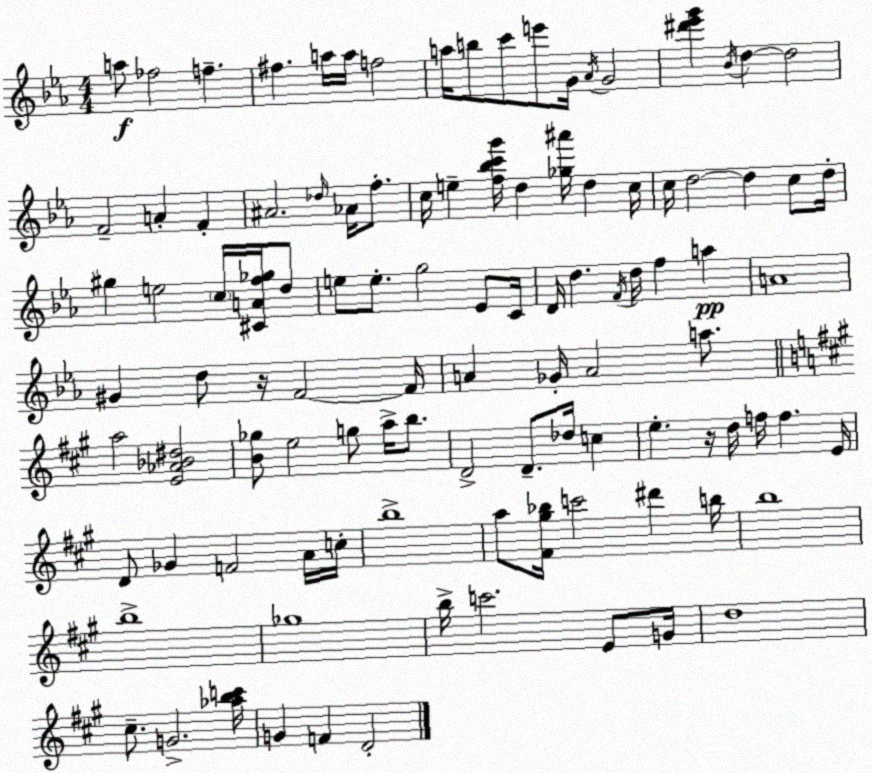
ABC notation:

X:1
T:
M:4/4
L:1/8
K:Cm
!f!=a _f4 !tenuto!=f3 | ^f3 =a/2 =a/2 =f4 | =a/2 =b c' =e' G/2 {/_A/2} G4 | [^d'e'g']2 {/B/2} =d2- =d4 |
!tenuto!F4 .=A2 .F2 | ^A6 {_d/2} _A/2 .f3/2 | c/2 !tenuto!=e2 [fbc'g']/2 d2 [_g^a']/2 d2 c/2 | c/2 d4- d2 c .d/2 |
^g2 =e4 c/2 [^C=Af_g]/2 d | =e .=e3/2 g4 _E C/2 | D/2 d3 {/F/2} d/2 f2 !pp!=a2 | =A8 |
^G2 d z/2 F4- F/2 | =A2 ._G/2 =A4 =a3/2 ||
K:A
a4 [E_A_B^d]4 | [B_g] e4 =g !accent!a/2 b3/2 | !accent!D4 !tenuto!D3/2 _d/2 =c2 | .e3 z/2 d/2 =f/2 =f3 E/2 |
D _G2 =F4 A/2 .=c/2 | !accent!b8 | a [Fg_b]/2 =c'4 ^d'2 =b/2 | b8 |
!accent!b8 | _g8 | !accent!b/2 =c'6 E =G/2 | d8 |
!tenuto!c3/2 !accent!=G6 [_ab=c']/2 | =G2 =F2 .D4 |]